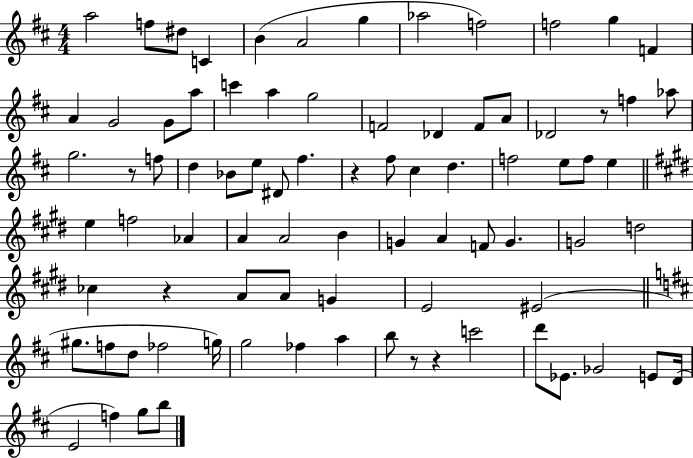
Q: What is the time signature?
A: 4/4